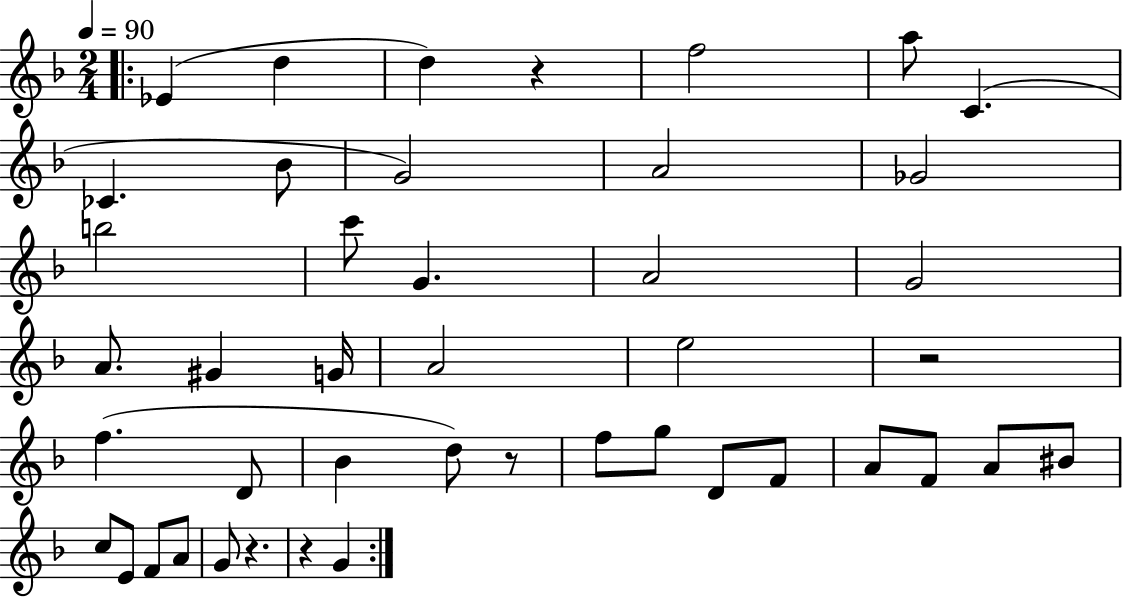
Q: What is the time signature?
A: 2/4